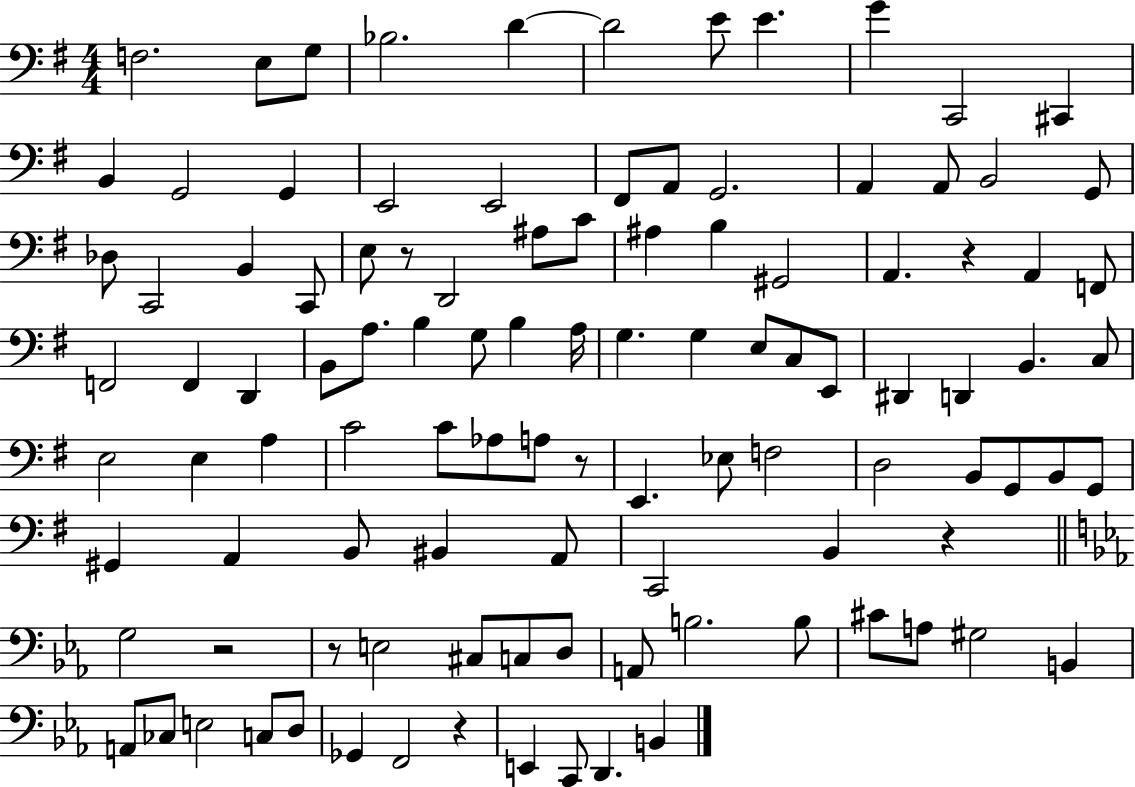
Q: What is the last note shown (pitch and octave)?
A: B2